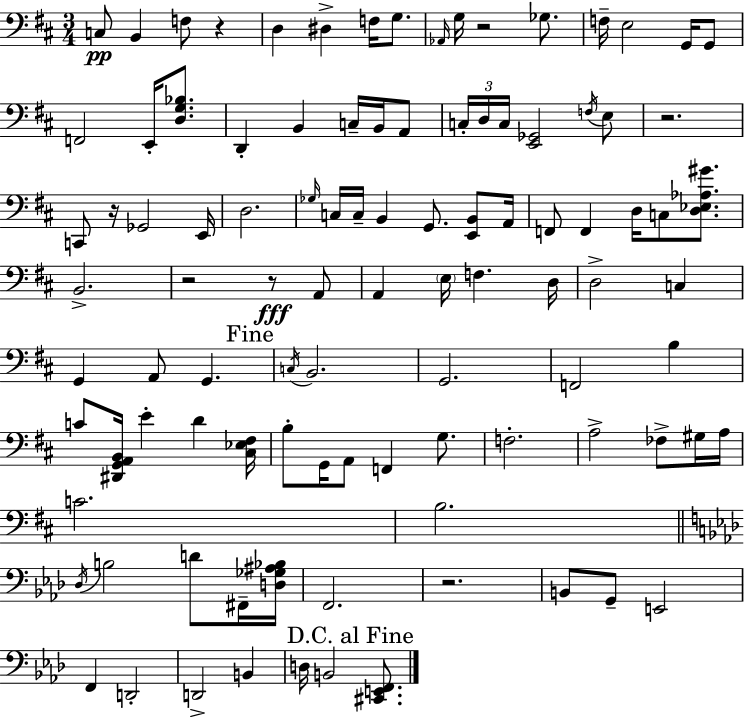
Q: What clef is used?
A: bass